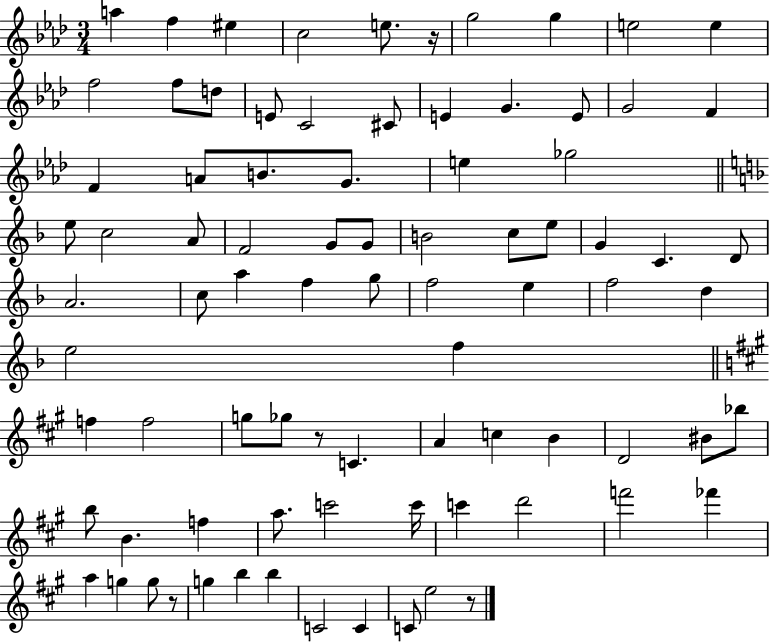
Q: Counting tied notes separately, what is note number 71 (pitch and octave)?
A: A5